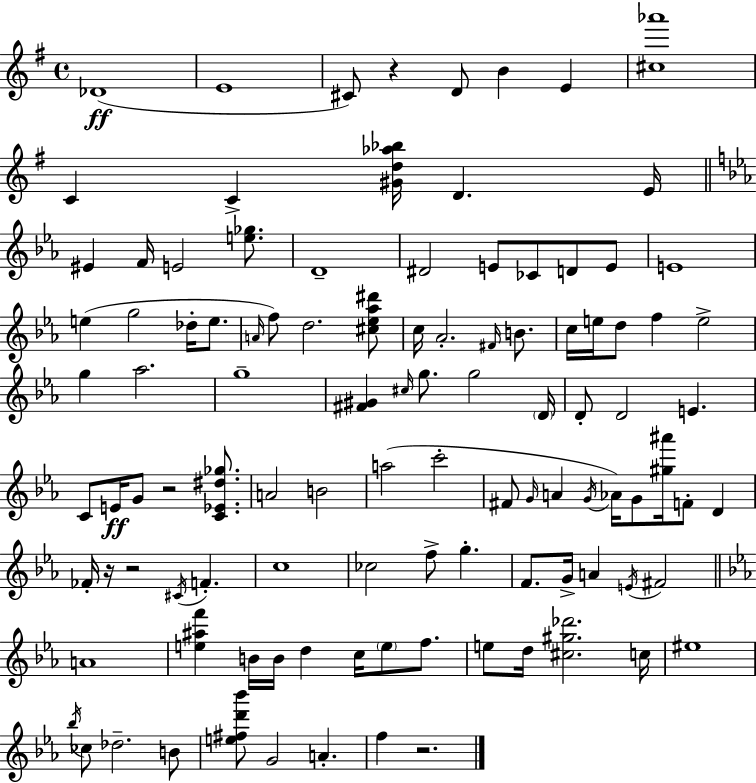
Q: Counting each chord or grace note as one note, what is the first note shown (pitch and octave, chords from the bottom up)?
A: Db4